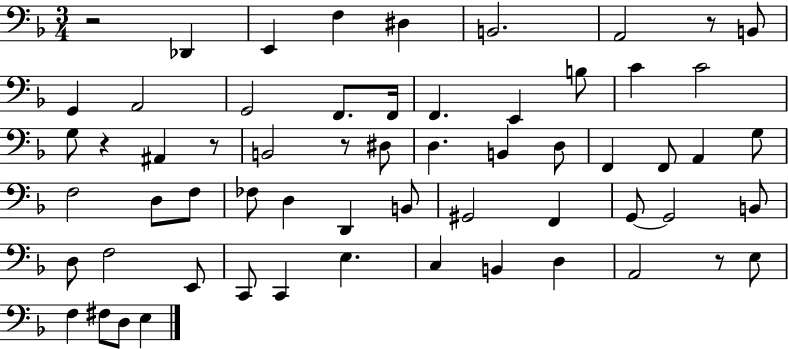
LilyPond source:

{
  \clef bass
  \numericTimeSignature
  \time 3/4
  \key f \major
  r2 des,4 | e,4 f4 dis4 | b,2. | a,2 r8 b,8 | \break g,4 a,2 | g,2 f,8. f,16 | f,4. e,4 b8 | c'4 c'2 | \break g8 r4 ais,4 r8 | b,2 r8 dis8 | d4. b,4 d8 | f,4 f,8 a,4 g8 | \break f2 d8 f8 | fes8 d4 d,4 b,8 | gis,2 f,4 | g,8~ g,2 b,8 | \break d8 f2 e,8 | c,8 c,4 e4. | c4 b,4 d4 | a,2 r8 e8 | \break f4 fis8 d8 e4 | \bar "|."
}